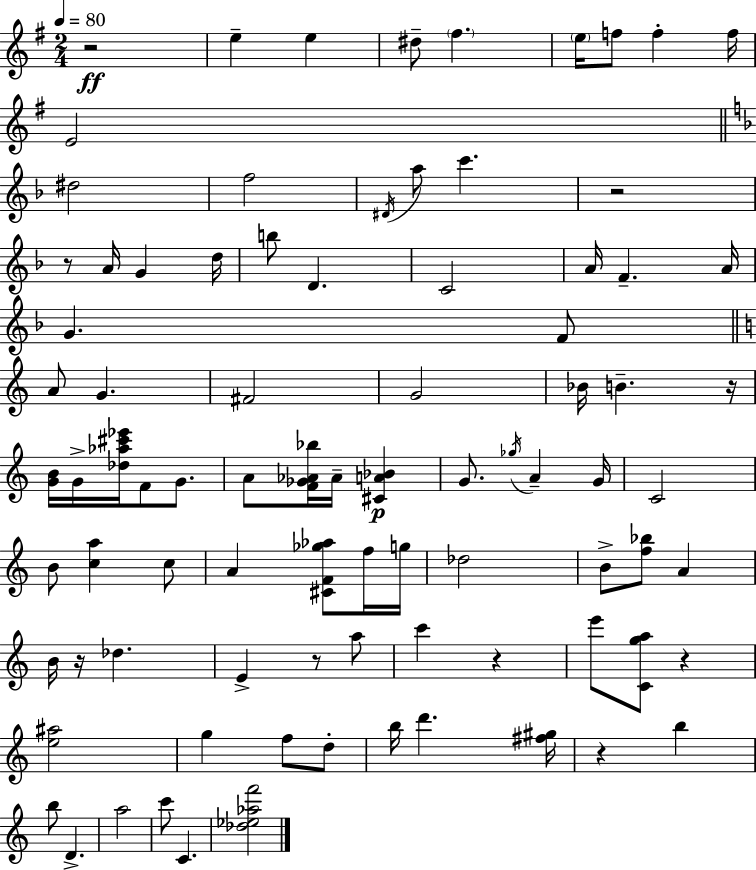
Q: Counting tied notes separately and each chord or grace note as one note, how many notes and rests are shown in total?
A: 86